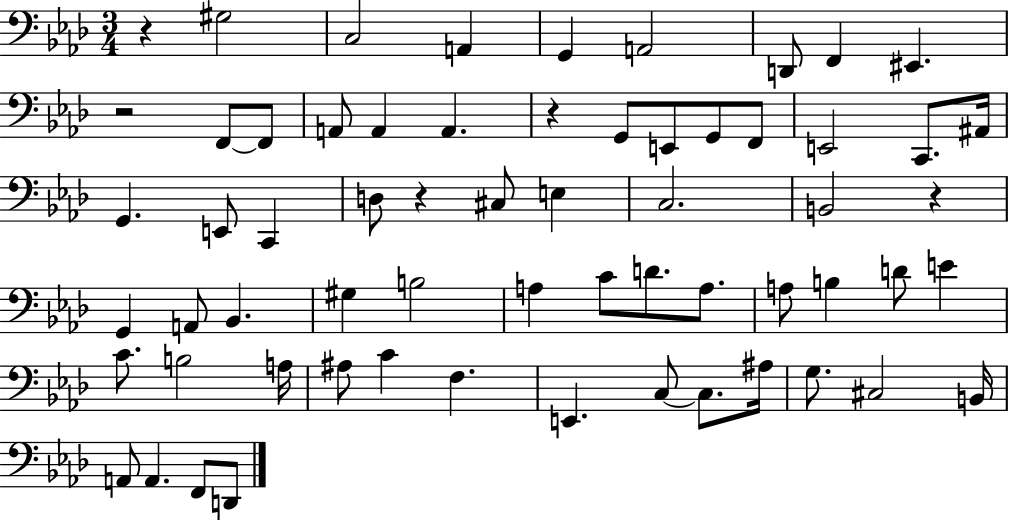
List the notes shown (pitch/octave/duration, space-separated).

R/q G#3/h C3/h A2/q G2/q A2/h D2/e F2/q E#2/q. R/h F2/e F2/e A2/e A2/q A2/q. R/q G2/e E2/e G2/e F2/e E2/h C2/e. A#2/s G2/q. E2/e C2/q D3/e R/q C#3/e E3/q C3/h. B2/h R/q G2/q A2/e Bb2/q. G#3/q B3/h A3/q C4/e D4/e. A3/e. A3/e B3/q D4/e E4/q C4/e. B3/h A3/s A#3/e C4/q F3/q. E2/q. C3/e C3/e. A#3/s G3/e. C#3/h B2/s A2/e A2/q. F2/e D2/e